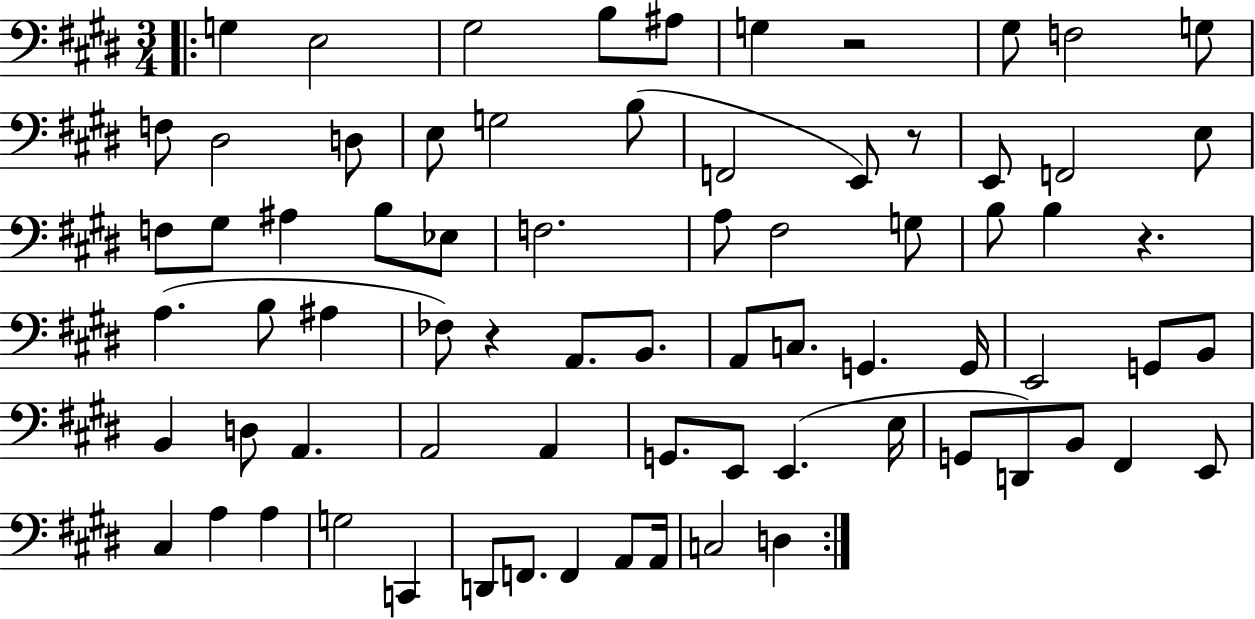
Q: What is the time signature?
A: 3/4